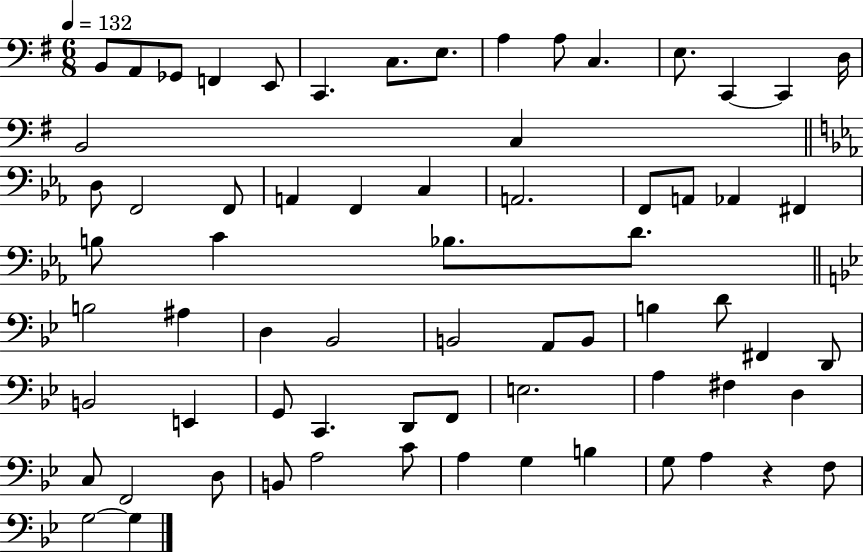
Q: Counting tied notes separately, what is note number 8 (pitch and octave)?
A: E3